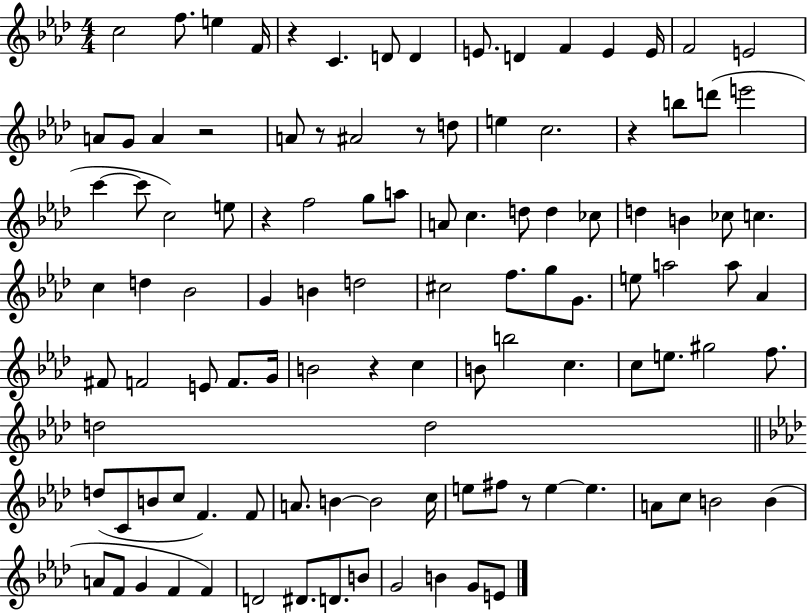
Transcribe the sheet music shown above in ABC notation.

X:1
T:
M:4/4
L:1/8
K:Ab
c4 f3/2 =e2 F/2 | z2 C3 =D =D2 | =E3/2 =D2 F2 =E2 =E/2 | F4 =E4 |
=A G =A2 z4 | =A z ^A4 z =d | =e2 c6 | z2 =b (=d' =e'4 |
c'2- c' c4) =e | z2 f4 g =a | =A c3 =d =d2 _c | =d2 =B2 _c =c3 |
c2 =d2 B4 | G2 =B2 =d4 | ^c4 f3/2 g G3/2 | =e =a4 =a _A2 |
^F =F4 =E =F3/2 G/2 | =B4 z2 c2 | =B =b4 c3 | c =e3/2 ^g4 f3/2 |
=d4 =d4 ||
K:Fm
(=d C =B c F3) F | =A3/2 =B2- =B4 c/2 | =e ^f z =e2- =e3 | =A c =B4 (=B2 |
=A F G2 F2 F2) | =D4 ^D3/2 =D3/2 =B | G4 =B2 G =E |]